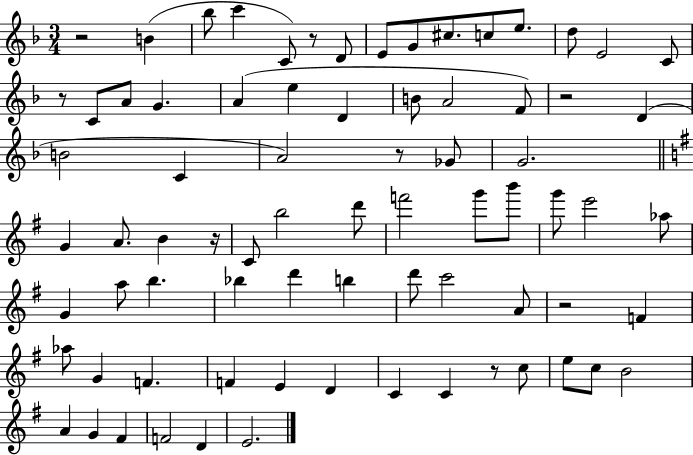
X:1
T:
M:3/4
L:1/8
K:F
z4 (=B2 | b c'2 C) z D | E G ^c3/2 =c e3/2 | d E4 C |
z C A G3 | (A2 e2 D2 | =B A4 F) | z4 (D2 |
=B4 C2 | A4) z _G | G6 ||
K:G
G2 A3/2 B2 z/2 | C b4 d' | =f'4 g' b' | g' e'4 _a |
G2 a b3 | _b2 d'2 =b2 | d' c'4 A | z4 =F2 |
_a G2 =F3 | =F2 E2 D2 | C2 C2 z c | e c B4 |
A2 G2 F2 | =F4 D2 | E6 |]